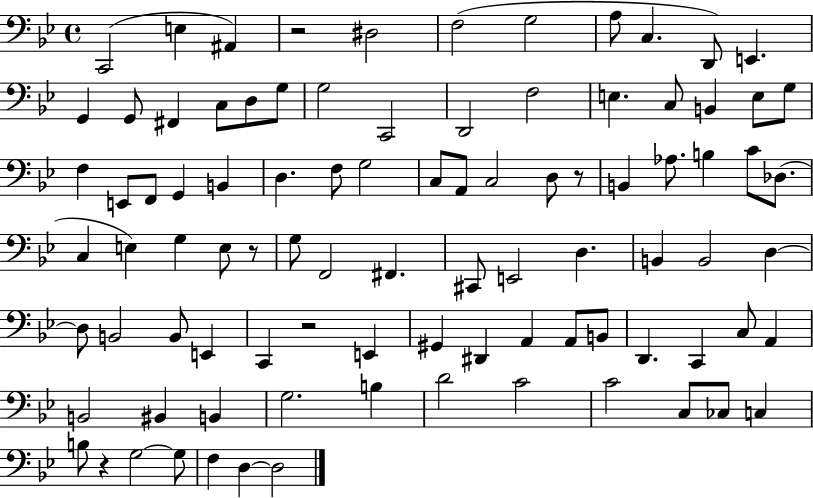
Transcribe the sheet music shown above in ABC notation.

X:1
T:
M:C
L:1/8
K:Bb clef=bass
(C,,4 =E,2 ^A,,2) | z4 ^D,4 | (F,4 G,4 | A, C,3 D,,) =E,,3 |
G,,2 G,, ^F,,2 C, D, G, | G,4 C,,4 | D,,4 F,4 | =E,3 C, =B,,2 =E, G, |
F,2 =E,, F,, G,,2 =B,,2 | D,3 F, G,4 | C, A,, C,4 D, z | =B,,2 _A,3/2 =B,2 C (_D,3/2 |
C,2 =E,2) G,2 =E, z | G, F,,4 ^F,,3 | ^C,, =E,,4 D,3 | =B,,2 =B,,4 D,2- |
D, =B,,4 =B,, =E,,2 | C,,2 z4 =E,,2 | ^G,,2 ^D,,2 A,,2 A,, =B,, | D,,3 C,,2 C, A,,2 |
=B,,4 ^B,,2 =B,,2 | G,6 =B,2 | D4 C4 | C4 C, _C, =C,2 |
=B, z2 G,4- G, | F,2 D,2- D,4 |]